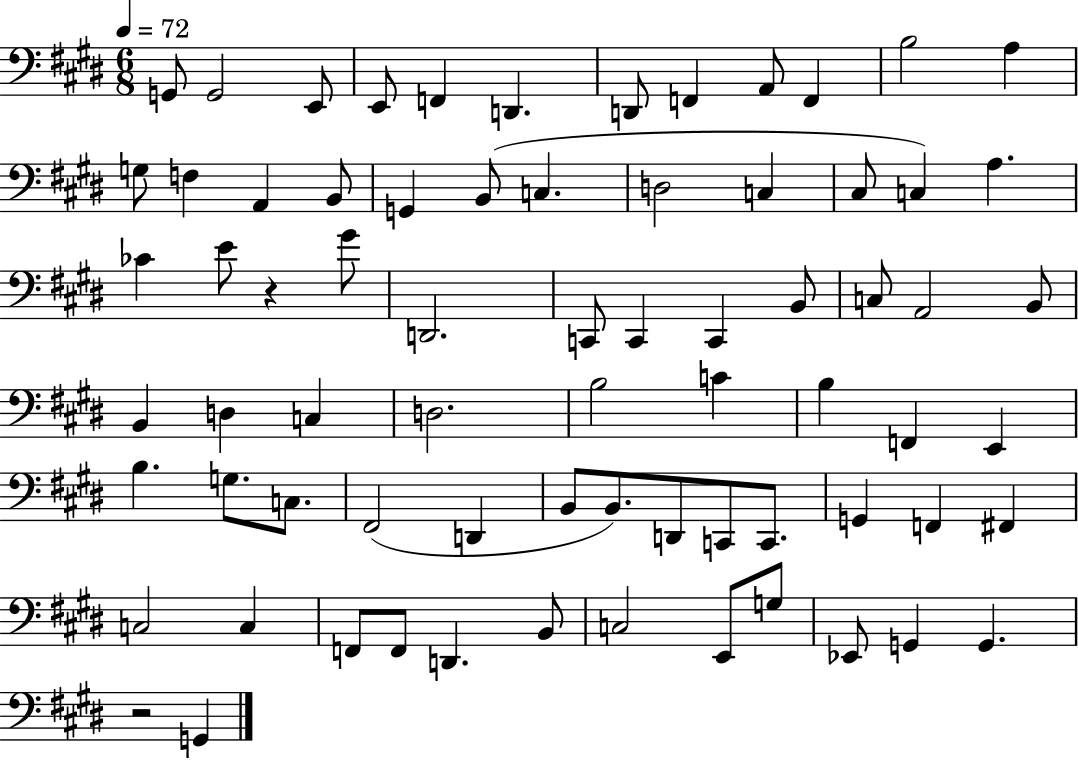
X:1
T:
M:6/8
L:1/8
Q:1/4=72
K:E clef=bass
=G,, =G,,4 E,, | E,, =F,,2 =D,,3 | =D,, =F,,2 A,, =F,,2 | B,4 A,2 |
=G, =F,2 A,,2 B,, | =G,,2 (B,, =C,3 | =D,4 =C,2 | C, =C,2) A,3 |
_C2 E z2 G | =D,,6 | =C,, =C,,2 =C,,2 B,, | =C, A,,4 B,, |
B,,2 =D,2 =C,2 | =D,6 | B,4 =C2 | B,2 =F,,2 E,,2 |
B,3 =G,3/2 =C,3/2 | (F,,4 =D,,2 | B,, B,,3/2) =D,, =C,, =C,,3/2 | =G,,2 =F,,2 ^F,,2 |
=C,4 =C,2 | =F,, =F,, =D,,3 B,, | =C,4 E,, =G, | _E,, =G,,2 =G,,3 |
z4 =G,,2 |]